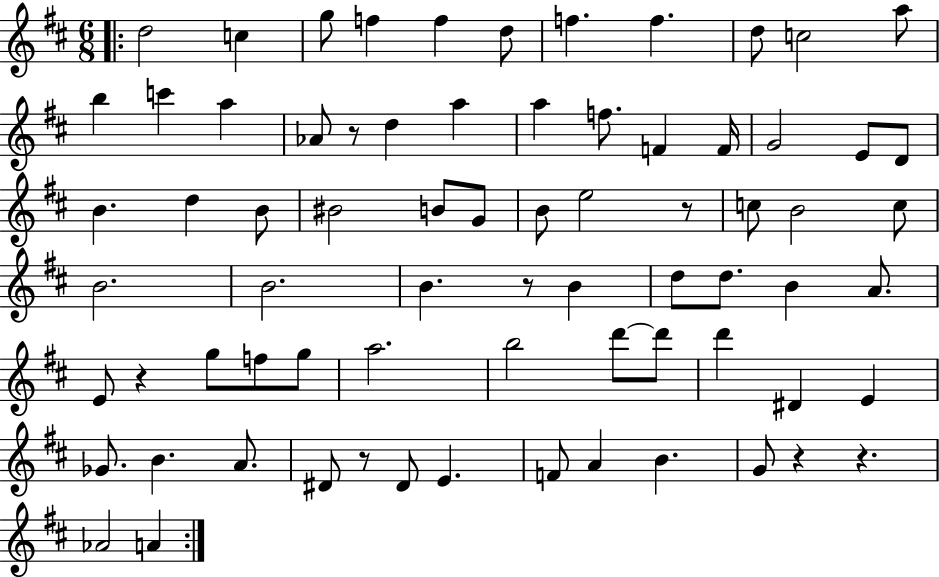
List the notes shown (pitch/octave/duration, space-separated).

D5/h C5/q G5/e F5/q F5/q D5/e F5/q. F5/q. D5/e C5/h A5/e B5/q C6/q A5/q Ab4/e R/e D5/q A5/q A5/q F5/e. F4/q F4/s G4/h E4/e D4/e B4/q. D5/q B4/e B#4/h B4/e G4/e B4/e E5/h R/e C5/e B4/h C5/e B4/h. B4/h. B4/q. R/e B4/q D5/e D5/e. B4/q A4/e. E4/e R/q G5/e F5/e G5/e A5/h. B5/h D6/e D6/e D6/q D#4/q E4/q Gb4/e. B4/q. A4/e. D#4/e R/e D#4/e E4/q. F4/e A4/q B4/q. G4/e R/q R/q. Ab4/h A4/q